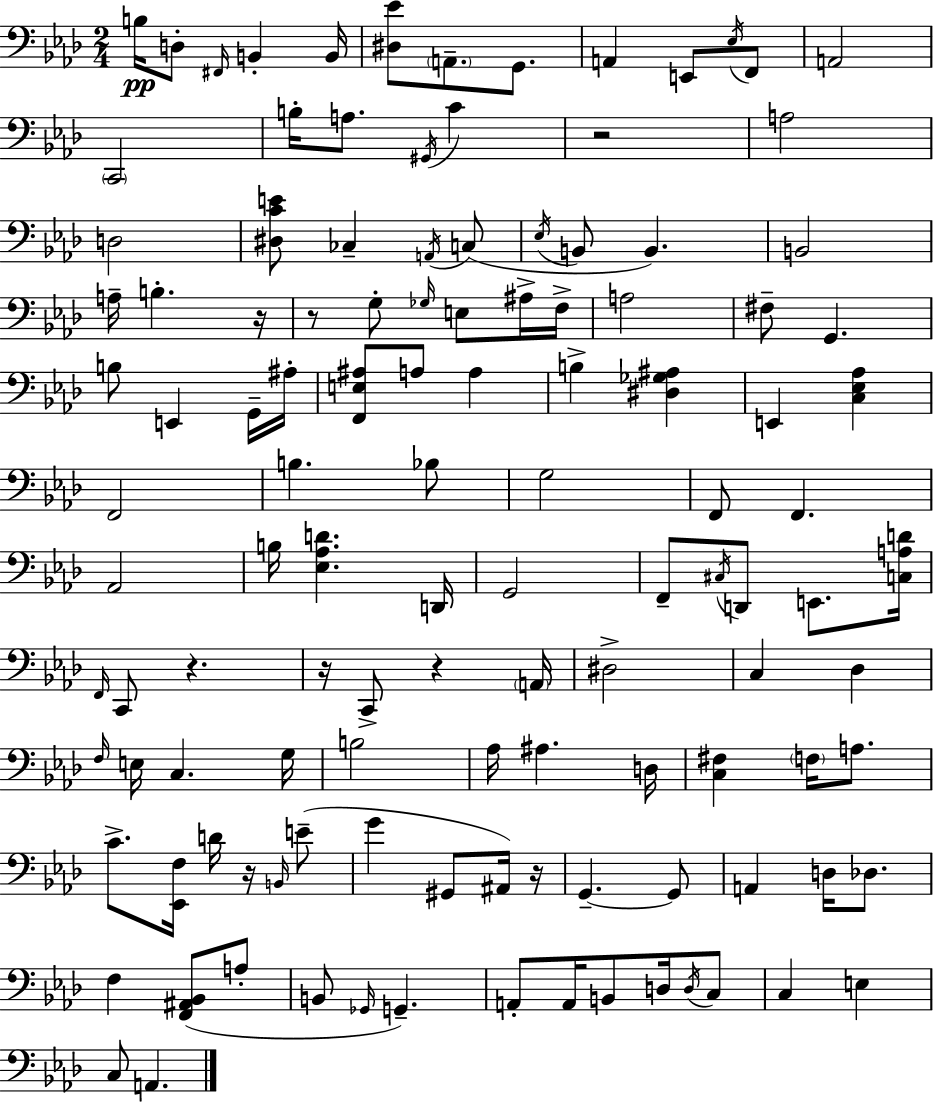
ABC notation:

X:1
T:
M:2/4
L:1/8
K:Ab clef=bass
!pp!=B,/2 .=D, {^F,,/2} .=B,,2 =B,,/2 | [^D,E] !tenuto!=A,,3/2 G,,3/2 | =A,,2 =E,, {/_E,/2} F,, | =A,,4 |
C,,4 | .=B,/2 =A,3/2 {/^G,,/2} C2 | z4 | =A,4 |
=D,4 | [^D,C=E] !tenuto!_C,2 {/=A,,/2} (=C, | {/E,/2} =B,, =B,,3) | =B,,4 |
!tenuto!=A,/2 .=B,3 z/2 | z .G, {_G,/2} =E, !accent!^A,/2 !accent!F,/2 | =A,4 | !tenuto!^F, G,,3 |
=B, =E,,2 !tenuto!G,,/2 .^A,/2 | [F,,=E,^A,] =A, =A,2 | !accent!=B,2 [^D,_G,^A,]2 | =E,,2 [C,_E,A,]2 |
F,,4 | =B,3 _B, | G,4 | F,, F,,3 |
A,,4 | =B,/2 [E,A,=D]3 =D,,/2 | G,,4 | !tenuto!F,, {/^C,/2} =D,, =E,,3/2 [=C,=A,=D]/2 |
{F,,/2} C,, z3 | z/2 !accent!C,, z2 =A,,/2 | !accent!^D,4 | C,2 D,2 |
{F,/2} =E,/2 C,3 G,/2 | =B,4 | A,/2 ^A,3 =D,/2 | [C,^F,]2 =F,/2 =A,3/2 |
!accent!C3/2 [E,,F,]/2 =D/2 z/2 {=B,,/2} (!tenuto!=E | G2 ^G,, ^A,,/2) z/2 | !tenuto!G,,3- G,, | =A,,2 =D,/2 _D,3/2 |
F,2 ([F,,^A,,B,,] .=A, | =B,, {_G,,/2} !tenuto!=G,,3) | .=A,, =A,,/2 =B,, =D,/2 {/=D,/2} C, | C,2 =E,2 |
C, =A,,3 |]